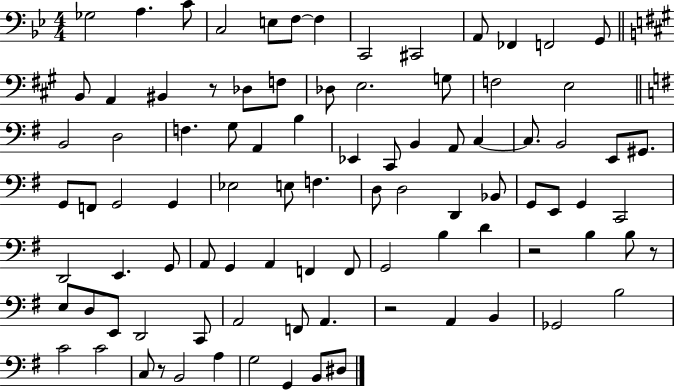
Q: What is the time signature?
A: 4/4